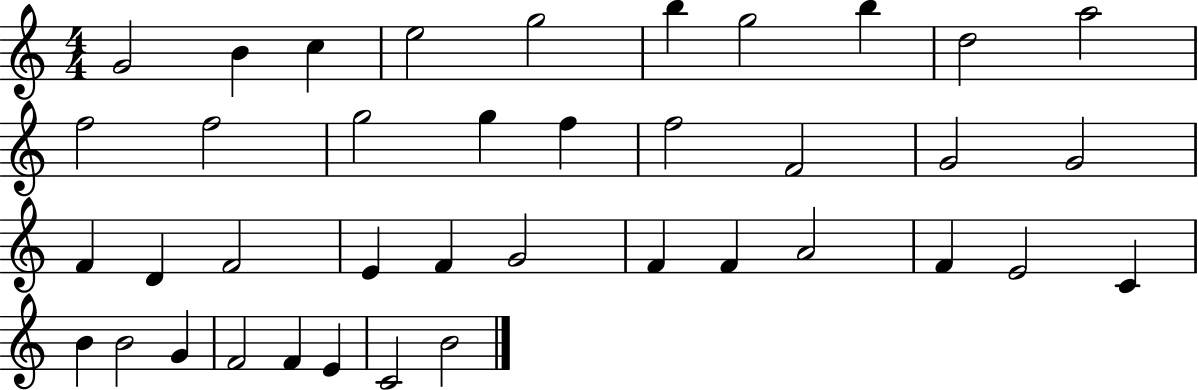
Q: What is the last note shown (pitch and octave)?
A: B4